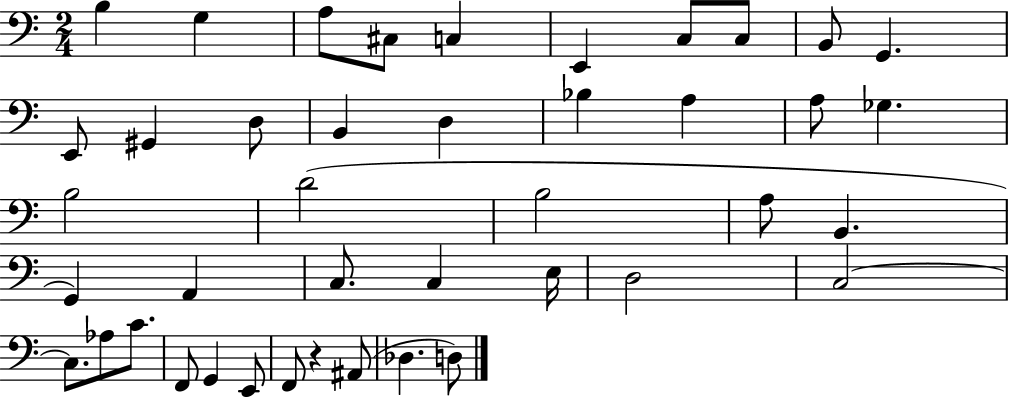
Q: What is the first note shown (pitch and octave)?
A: B3